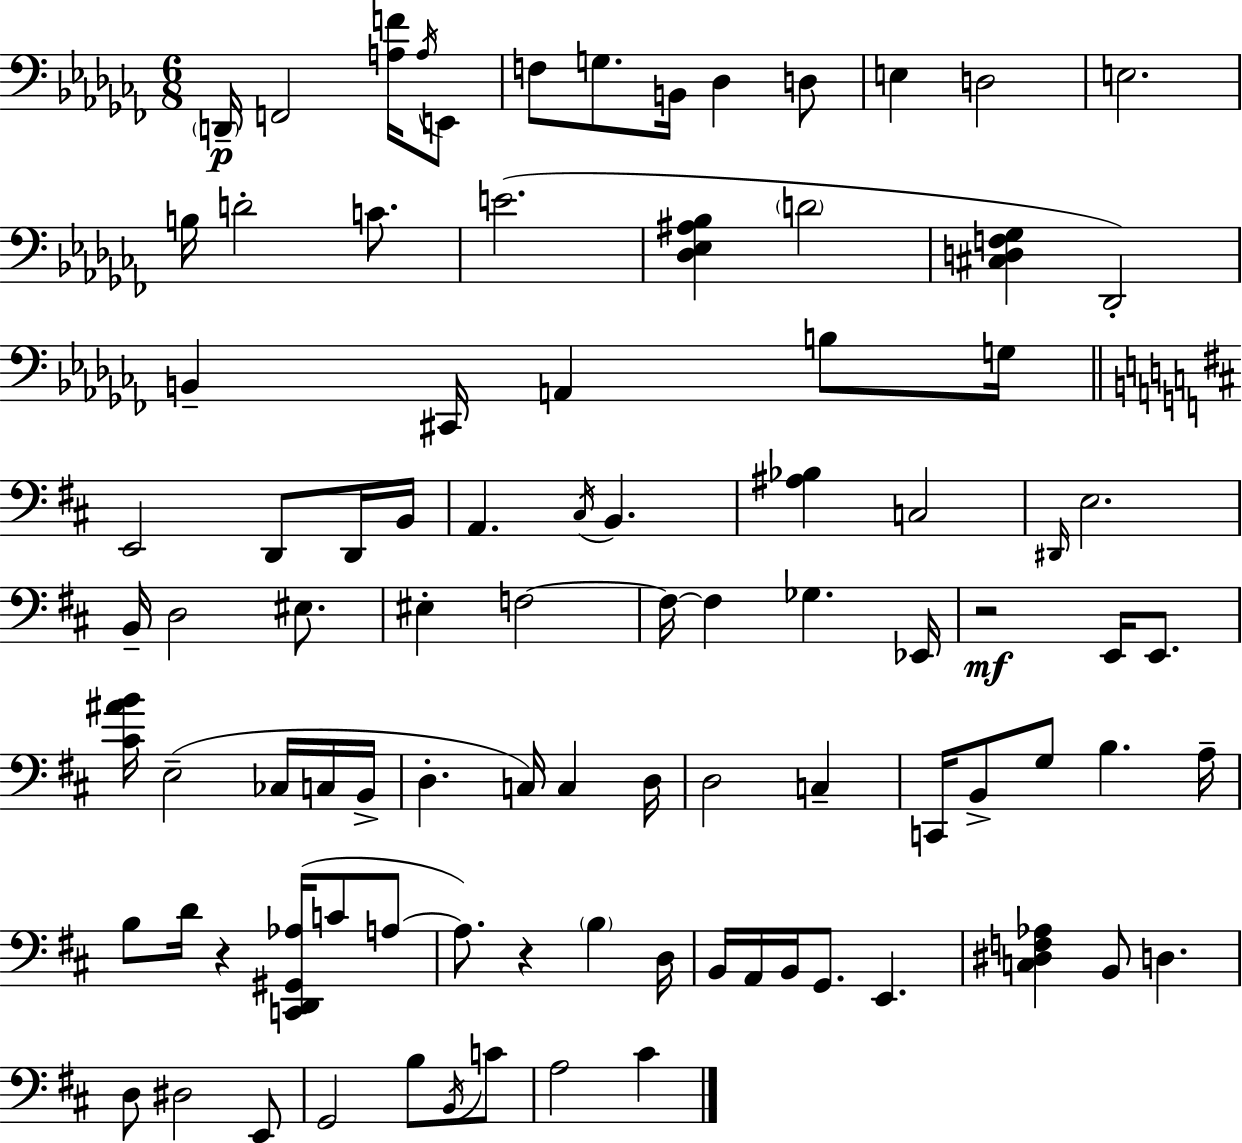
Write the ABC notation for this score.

X:1
T:
M:6/8
L:1/8
K:Abm clef=bass
!p!!tenuto!=D,,/2 =F,,4 [=A,=F]/2 {/=A,/2} =E,, | =F, =G,3/2 =B,,/2 D,2 =D, | =E,2 =D,4 | =E,6 |
=B,/2 .=D4 =C3/2 | (=E6 | [D,E,^A,B,]2 =D4 | [^C,=D,=F,G,]2 ._D,,4) |
!tenuto!=B,,2 ^C,,/2 =A,,2 =B, =G,/2 ||
K:D clef=bass
E,,4 D,, D,,/2 B,,/2 | A,,3 {/C,/2} B,,3 | [^A,_B,]2 =C,4 | {^D,,/2} E,6 |
!tenuto!B,,/2 D,4 ^E,3/2 | .^E,2 =F,4- | =F,/2- =F,2 _G,3 _E,,/2 | !mf!z4 E,,/2 E,,3/2 |
[C^AB]/2 (!tenuto!E,4 _C,/2 =C,/2 !accent!B,,/2 | .D,3 =C,/2) =C,2 D,/2 | D,4 !tenuto!=C,2 | =C,,/2 !accent!B,, G, B,3 !tenuto!A,/2 |
B, D/2 z2 ([=C,,D,,^G,,_A,]/2 =C =A,- | A,3/2) z2 B,2 D,/2 | B,,/2 A,,/2 B,,/2 G,,3/2 E,,3 | [=C,^D,=F,_A,]2 B,, =D,3 |
D, ^D,4 E,, | G,,4 B, {/B,,/2} =C | A,4 C2 |]